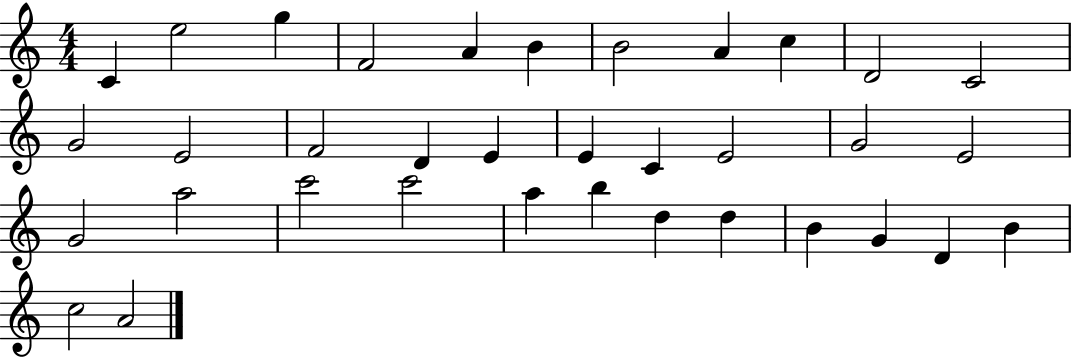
C4/q E5/h G5/q F4/h A4/q B4/q B4/h A4/q C5/q D4/h C4/h G4/h E4/h F4/h D4/q E4/q E4/q C4/q E4/h G4/h E4/h G4/h A5/h C6/h C6/h A5/q B5/q D5/q D5/q B4/q G4/q D4/q B4/q C5/h A4/h